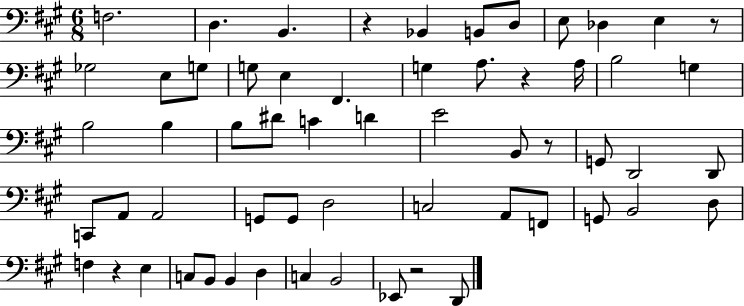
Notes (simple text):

F3/h. D3/q. B2/q. R/q Bb2/q B2/e D3/e E3/e Db3/q E3/q R/e Gb3/h E3/e G3/e G3/e E3/q F#2/q. G3/q A3/e. R/q A3/s B3/h G3/q B3/h B3/q B3/e D#4/e C4/q D4/q E4/h B2/e R/e G2/e D2/h D2/e C2/e A2/e A2/h G2/e G2/e D3/h C3/h A2/e F2/e G2/e B2/h D3/e F3/q R/q E3/q C3/e B2/e B2/q D3/q C3/q B2/h Eb2/e R/h D2/e